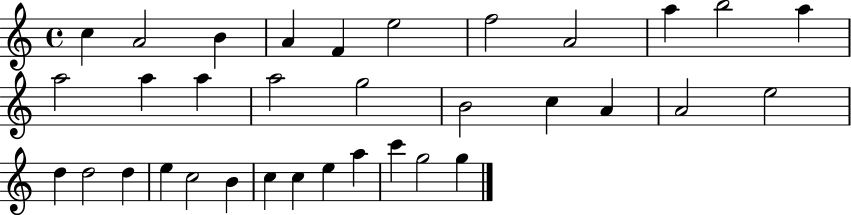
{
  \clef treble
  \time 4/4
  \defaultTimeSignature
  \key c \major
  c''4 a'2 b'4 | a'4 f'4 e''2 | f''2 a'2 | a''4 b''2 a''4 | \break a''2 a''4 a''4 | a''2 g''2 | b'2 c''4 a'4 | a'2 e''2 | \break d''4 d''2 d''4 | e''4 c''2 b'4 | c''4 c''4 e''4 a''4 | c'''4 g''2 g''4 | \break \bar "|."
}